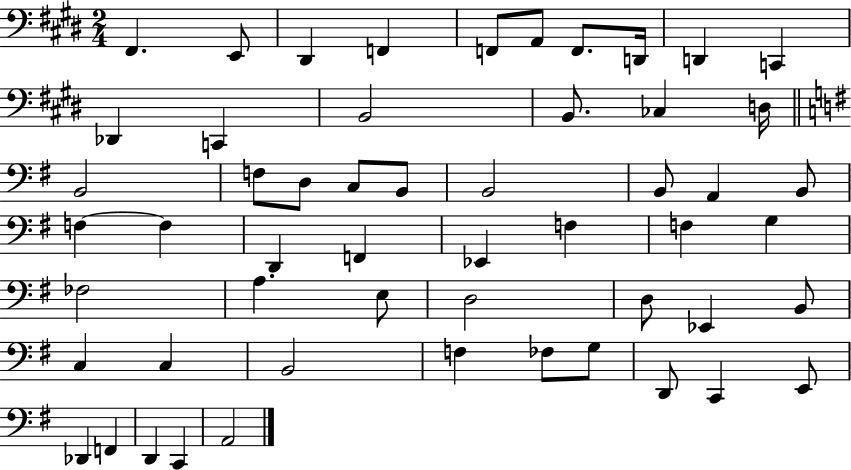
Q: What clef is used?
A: bass